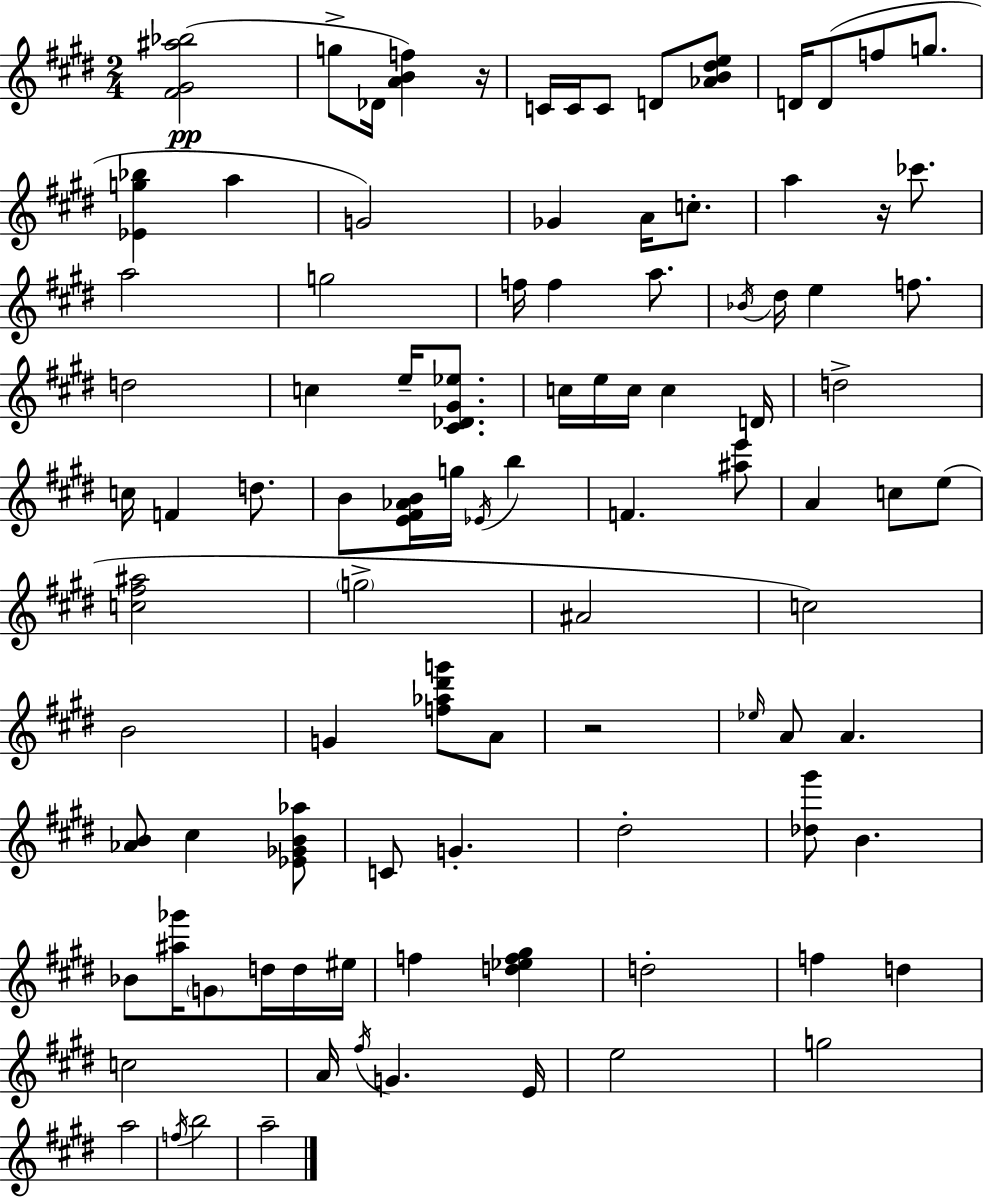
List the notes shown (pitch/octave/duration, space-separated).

[F#4,G#4,A#5,Bb5]/h G5/e Db4/s [A4,B4,F5]/q R/s C4/s C4/s C4/e D4/e [Ab4,B4,D#5,E5]/e D4/s D4/e F5/e G5/e. [Eb4,G5,Bb5]/q A5/q G4/h Gb4/q A4/s C5/e. A5/q R/s Cb6/e. A5/h G5/h F5/s F5/q A5/e. {Bb4/s} D#5/s E5/q F5/e. D5/h C5/q E5/s [C#4,Db4,G#4,Eb5]/e. C5/s E5/s C5/s C5/q D4/s D5/h C5/s F4/q D5/e. B4/e [E4,F#4,Ab4,B4]/s G5/s {Eb4/s} B5/q F4/q. [A#5,E6]/e A4/q C5/e E5/e [C5,F#5,A#5]/h G5/h A#4/h C5/h B4/h G4/q [F5,Ab5,D#6,G6]/e A4/e R/h {Eb5/s} A4/e A4/q. [Ab4,B4]/e C#5/q [Eb4,Gb4,B4,Ab5]/e C4/e G4/q. D#5/h [Db5,G#6]/e B4/q. Bb4/e [A#5,Gb6]/s G4/e D5/s D5/s E#5/s F5/q [D5,Eb5,F5,G#5]/q D5/h F5/q D5/q C5/h A4/s {F#5/s} G4/q. E4/s E5/h G5/h A5/h {F5/s} B5/h A5/h